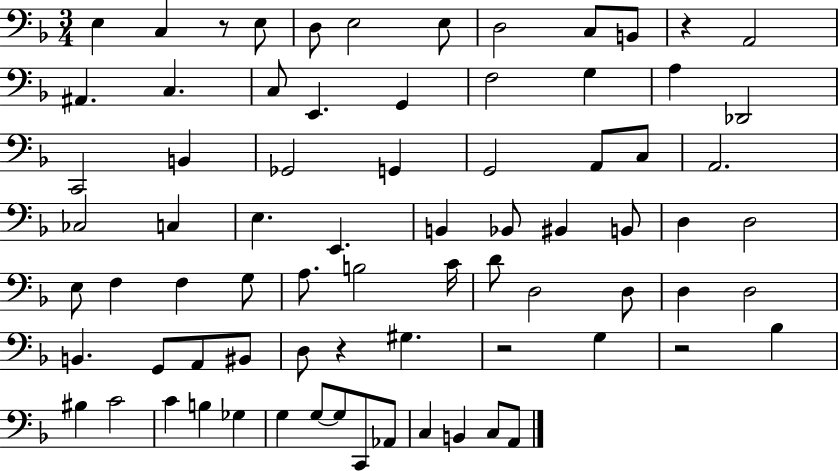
{
  \clef bass
  \numericTimeSignature
  \time 3/4
  \key f \major
  e4 c4 r8 e8 | d8 e2 e8 | d2 c8 b,8 | r4 a,2 | \break ais,4. c4. | c8 e,4. g,4 | f2 g4 | a4 des,2 | \break c,2 b,4 | ges,2 g,4 | g,2 a,8 c8 | a,2. | \break ces2 c4 | e4. e,4. | b,4 bes,8 bis,4 b,8 | d4 d2 | \break e8 f4 f4 g8 | a8. b2 c'16 | d'8 d2 d8 | d4 d2 | \break b,4. g,8 a,8 bis,8 | d8 r4 gis4. | r2 g4 | r2 bes4 | \break bis4 c'2 | c'4 b4 ges4 | g4 g8~ g8 c,8 aes,8 | c4 b,4 c8 a,8 | \break \bar "|."
}